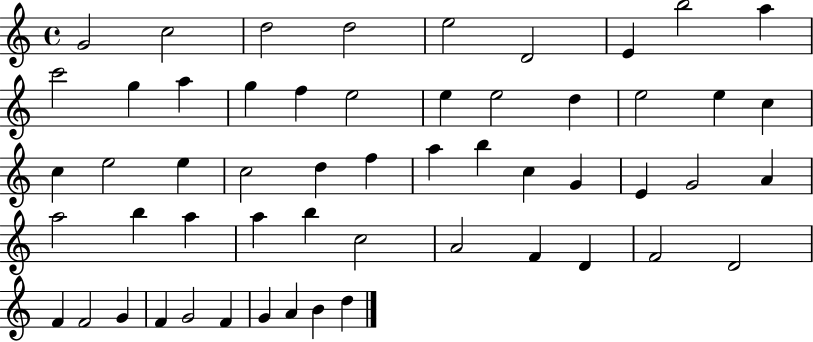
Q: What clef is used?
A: treble